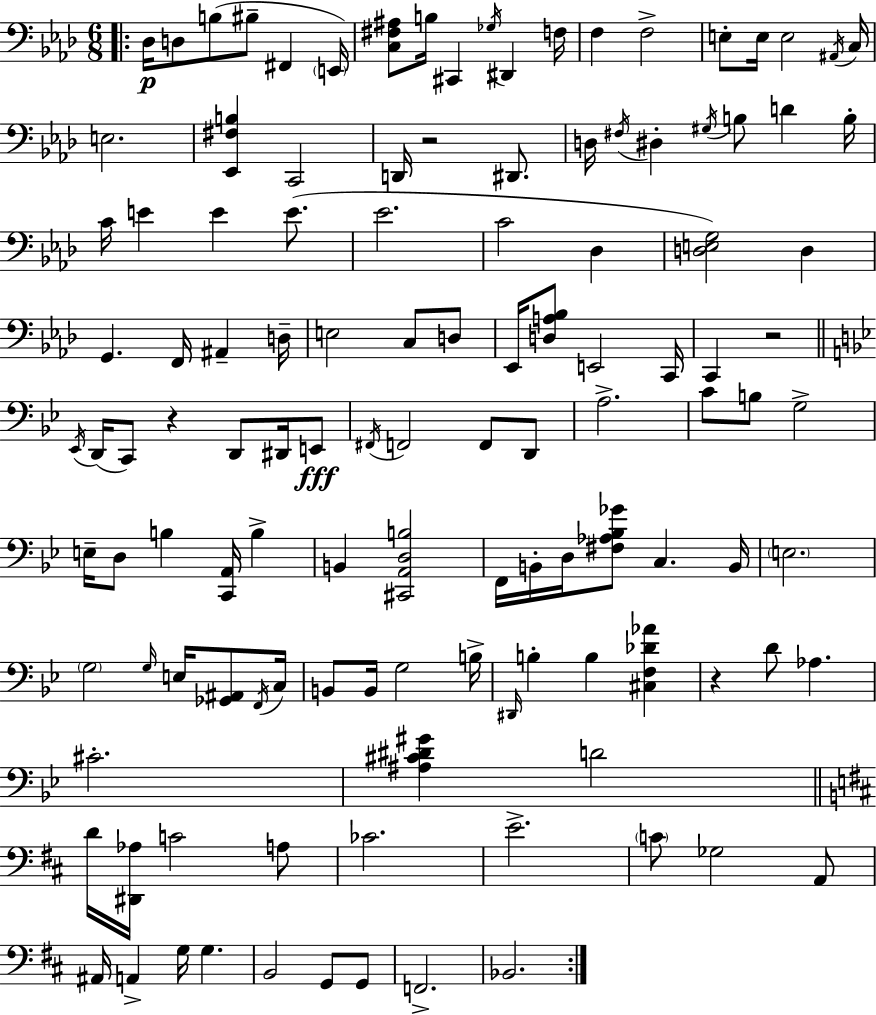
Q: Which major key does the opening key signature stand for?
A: Ab major